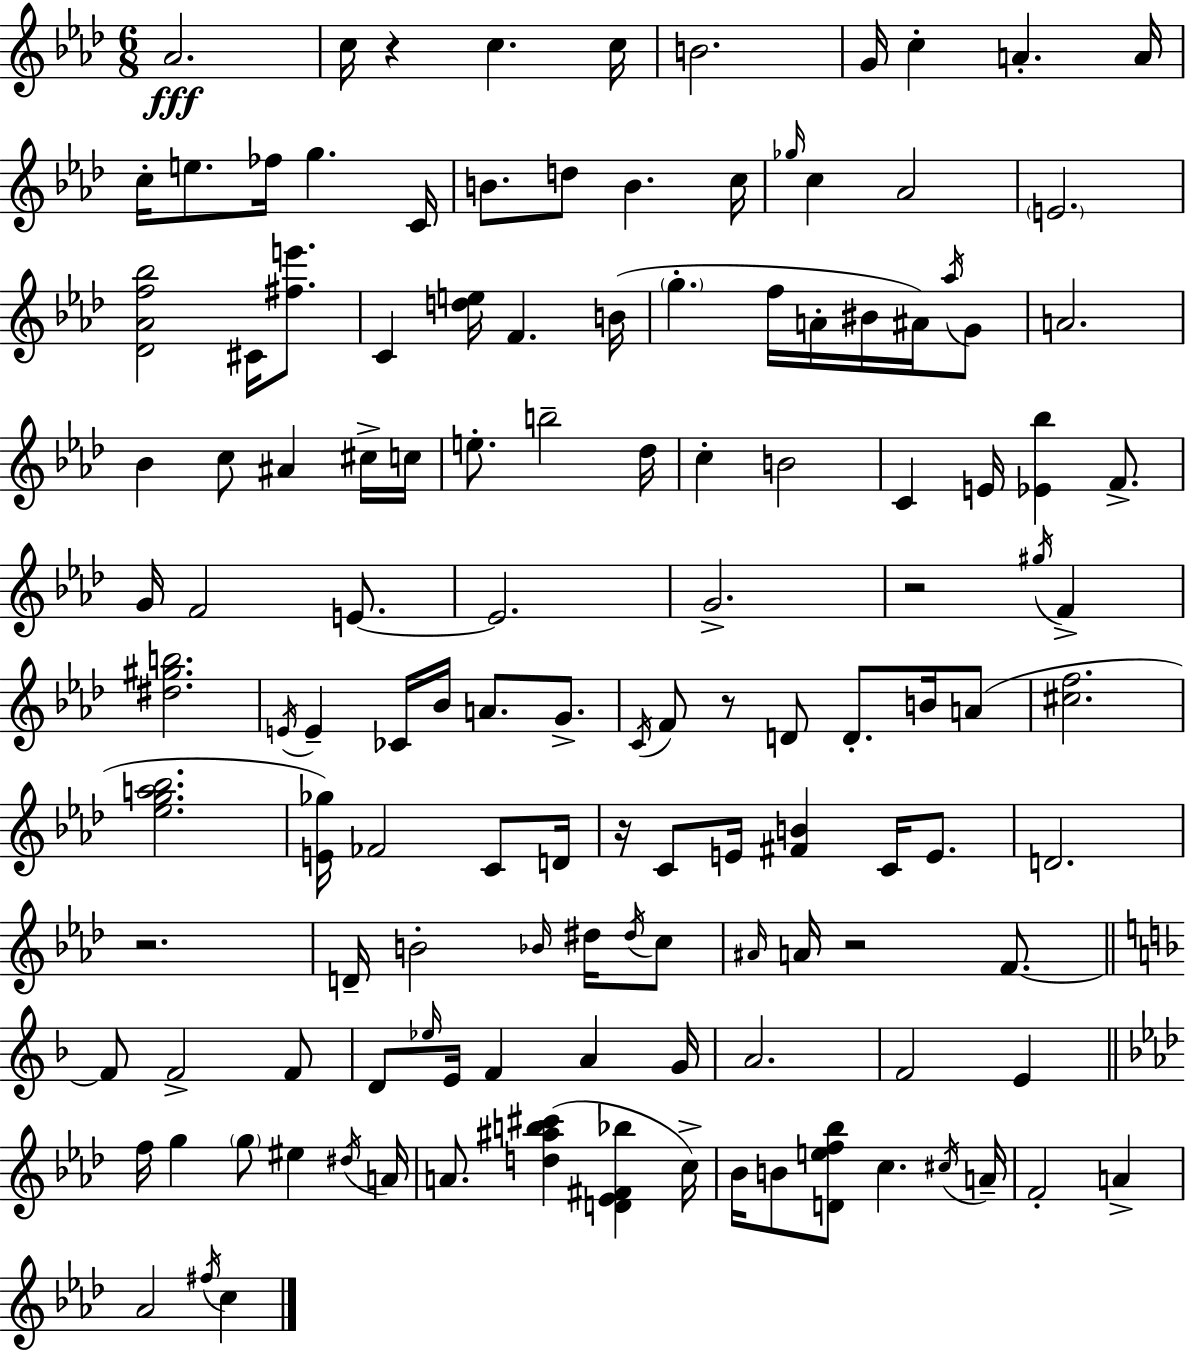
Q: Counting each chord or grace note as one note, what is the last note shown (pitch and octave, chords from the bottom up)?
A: C5